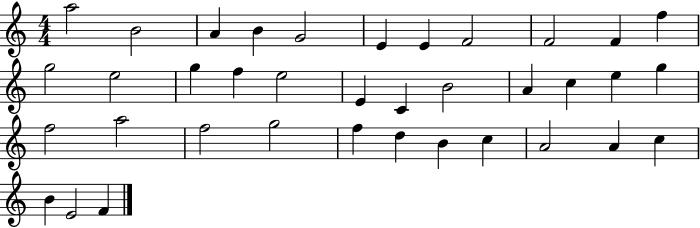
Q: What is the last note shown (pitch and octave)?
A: F4